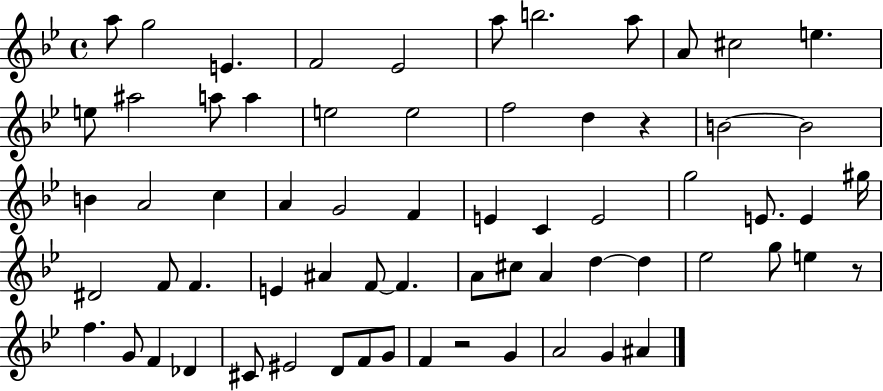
X:1
T:
M:C
L:1/8
K:Bb
a g4 =E3 | F4 E4 | a =b6 a | A ^c4 =e3 |
=e ^a4 =a =a2 | =e4 =e4 | f4 d2 z2 | =B4- =B4 |
=B2 A4 c2 | A2 G4 F2 | =E2 C2 =E4 | g4 =E3/2 =E2 ^g/2 |
^D4 F F3 | =E2 ^A2 F- F3 | A ^c A2 d2- d2 | e4 g =e2 z |
f3 G F2 _D2 | ^C ^E4 D F G | F2 z4 G2 | A4 G2 ^A2 |]